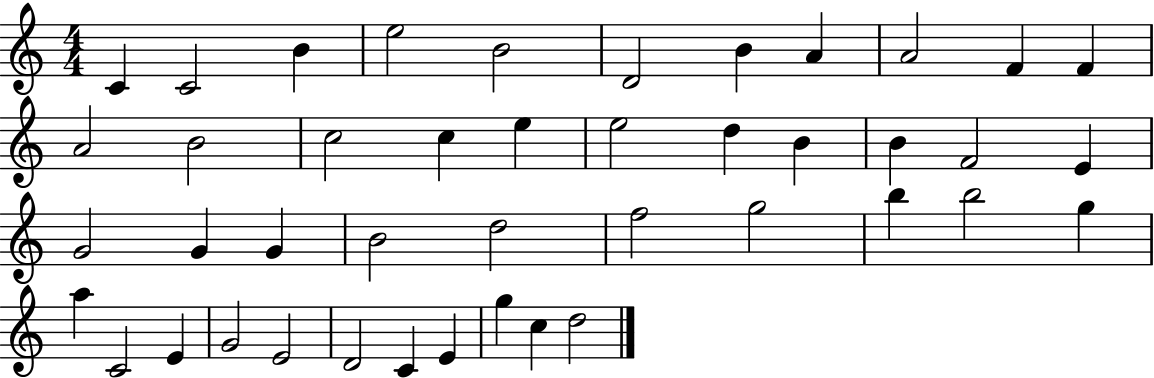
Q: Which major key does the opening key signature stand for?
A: C major